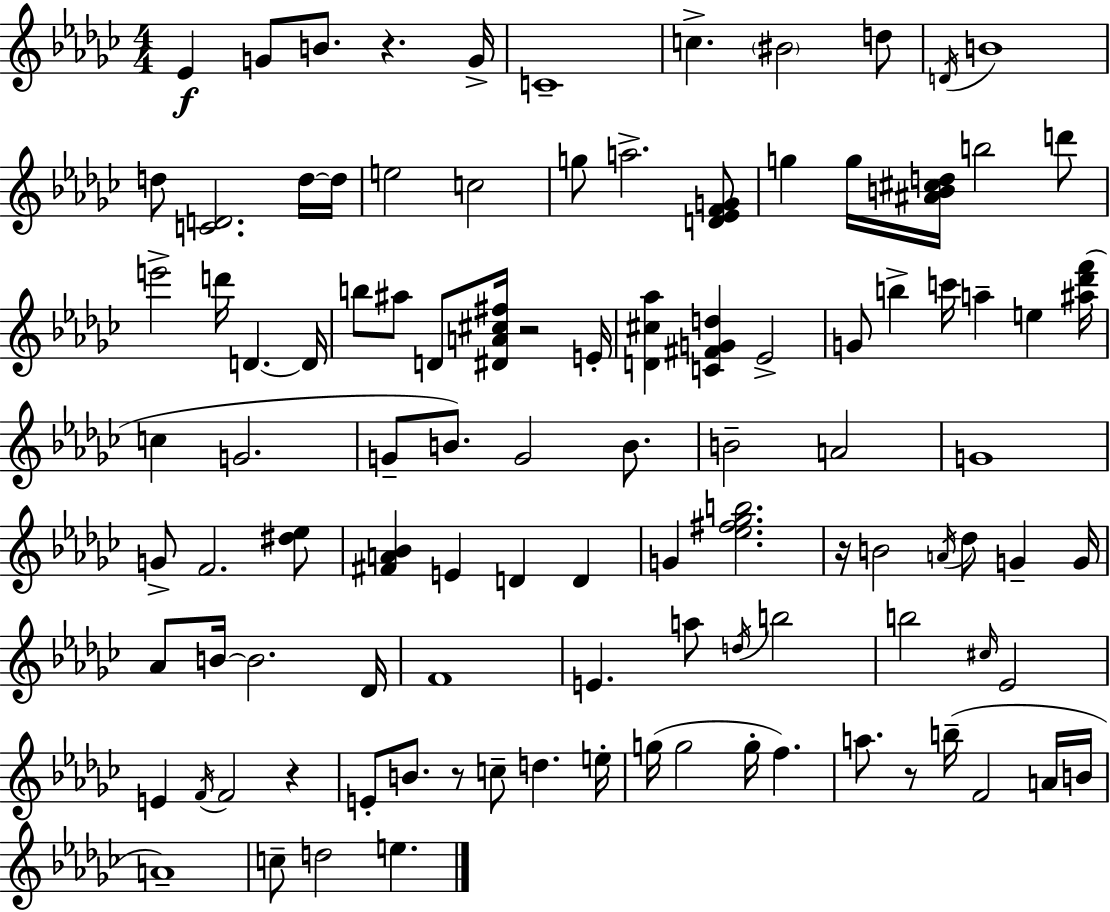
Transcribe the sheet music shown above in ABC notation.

X:1
T:
M:4/4
L:1/8
K:Ebm
!f!E2 =G =B3/2 z3 !accent!=G/2 | !tenuto!=C8 | !accent!=c3 ^B4 =d | {/=D/2} =B8 |
=d [=C=D]6 =d/2- =d/2 | =e4 =c4 | =g !accent!=a6 [=DEF=G] | =g2 =g/2 [^A=B^c=d]/2 =b4 =d' |
!accent!=e'4 =d'/2 =D3- =D/2 | =b ^a =D [^D=A^c^f]/2 z4 .=E/2 | [=D^ca]2 [=C^F=G=d]2 !accent!E4 | =G !accent!=b2 =c'/2 !tenuto!=a2 =e2 ([^ad'f']/2 |
=c2 =G6 | !tenuto!=G =B3/2) =G4 =B3/2 | !tenuto!=B4 =A4 | =G8 |
!accent!=G F6 [^de] | [^F=AB]2 =E2 =D2 =D2 | =G2 [e^f_g=b]6 | z/2 =B4 {/=A/2} d !tenuto!=G2 =G/2 |
A =B/2- =B6 D/2 | F8 | =E3 =a {/=d/2} =b4 | =b4 {^c/2} E4 |
=E2 {/F/2} F4 z2 | .=E =B3/2 z !tenuto!=c =d3 .=e/2 | (=g/2 =g4 .=g/2 f3) | =a3/2 z (!tenuto!=b/2 F4 =A/2 =B/2 |
!tenuto!=A8) | !tenuto!=c =d4 =e3 |]